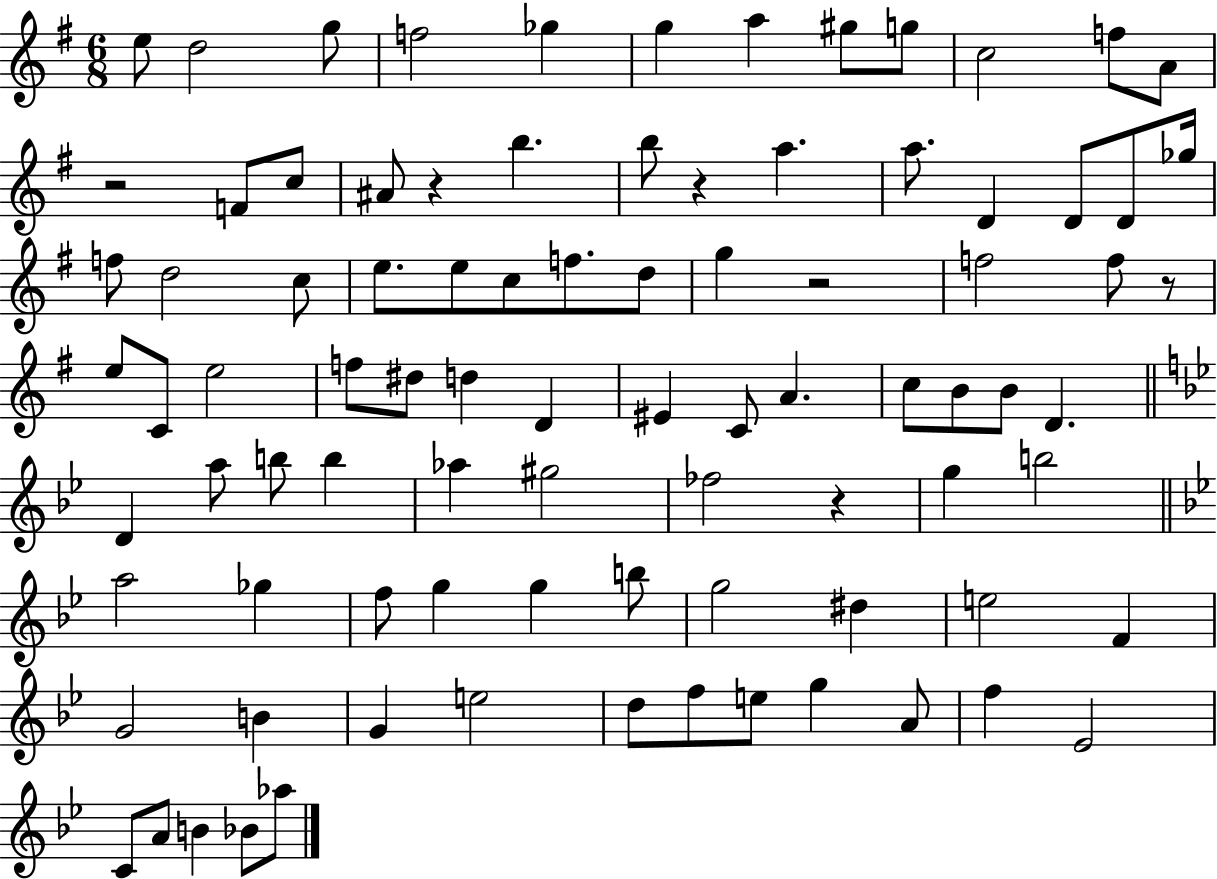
X:1
T:
M:6/8
L:1/8
K:G
e d4 g | =f4 _g2 | g2 a2 ^g =g | c4 =f A |
z4 =F c | ^A z2 b3 | b z2 a3 | a3/2 D2 D D _g/2 |
=f d4 c | e3/2 e c =f3/2 d | g2 z4 | =f4 =f z |
e C e4 | =f ^d =d2 =D2 | ^E2 C A3 | c B B D3 ||
K:Bb
D2 a =b =b2 | _a2 ^g4 | _f4 z2 | g2 =b4 ||
K:Bb
a4 _g2 | f g2 g2 =b | g4 ^d2 | =e4 F2 |
G4 =B2 | G2 =e4 | d f =e g2 A | f2 E4 |
C A =B2 _B _a |]